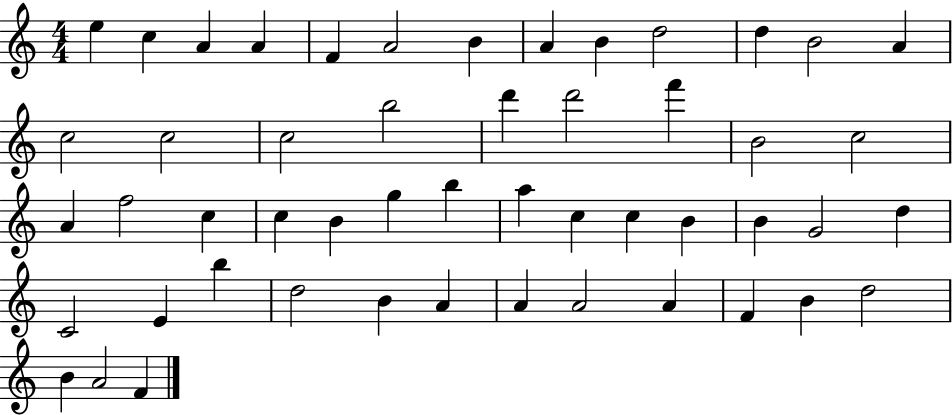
X:1
T:
M:4/4
L:1/8
K:C
e2 c2 A2 A2 | F2 A4 B2 | A2 B2 d4 | d2 B4 A2 |
c4 c4 | c4 b4 | d'2 d'4 f'2 | B4 c4 |
A2 f4 c2 | c2 B2 g2 b2 | a2 c2 c2 B2 | B2 G4 d2 |
C4 E2 b2 | d4 B2 A2 | A2 A4 A2 | F2 B2 d4 |
B2 A4 F2 |]